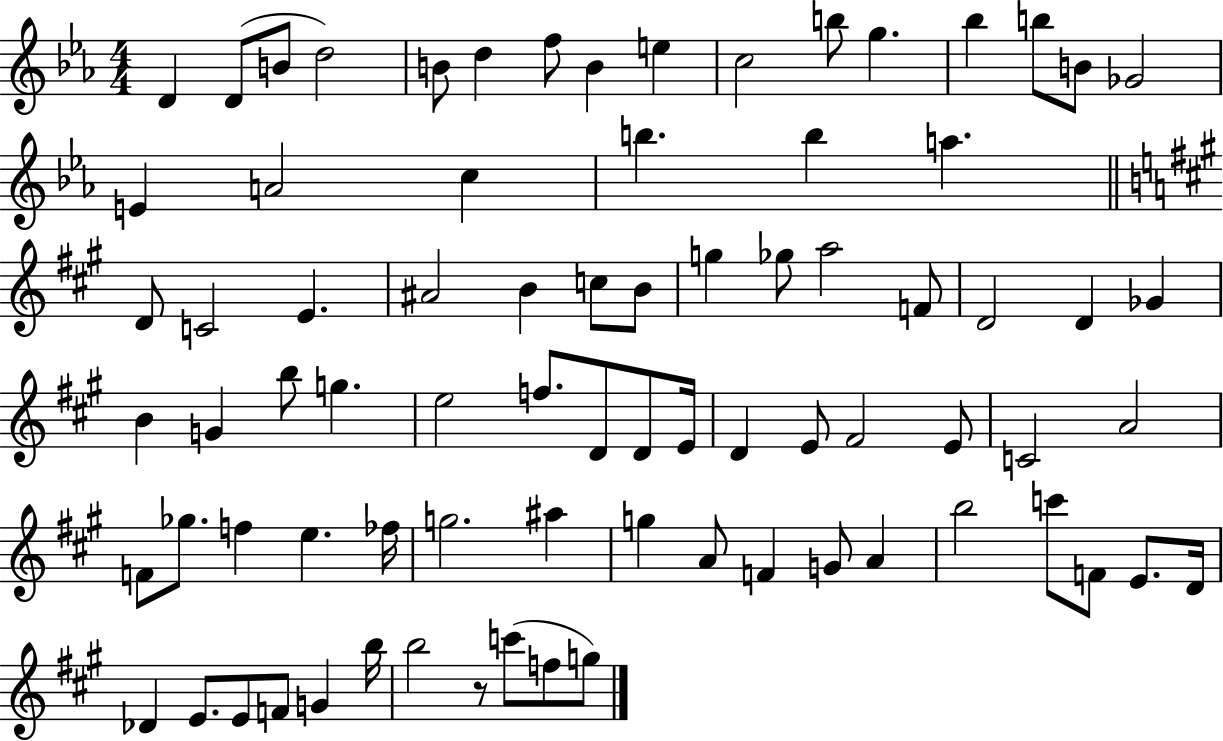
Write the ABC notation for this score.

X:1
T:
M:4/4
L:1/8
K:Eb
D2 (D =B d4) | =B d2 f =B2 =e2 | c4 =b g3 | b2 =b =B _G4 |
=E2 =A4 c2 | =b3 =b2 =a3 ||
K:A
D =C4 E3 | ^A4 B2 =c B | =g2 _g a4 =F | D4 D2 _G2 |
B2 =G2 b =g3 | e4 =f3/2 D D E/2 | D2 E F4 E | =C4 A4 |
=F _g3/2 =f2 e3 _f/2 | =g6 ^a2 | =g2 A =F2 =G A2 | b4 =c' =F E3/2 D/2 |
_D2 E3/2 E =F =G2 b/2 | b4 z (=c' =f =g) |]